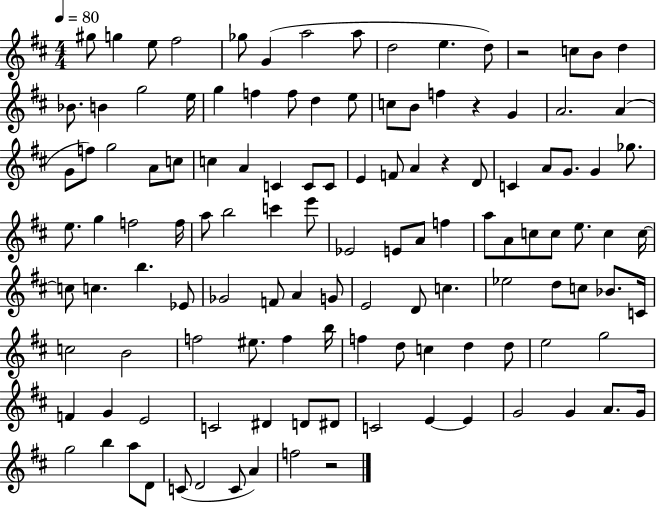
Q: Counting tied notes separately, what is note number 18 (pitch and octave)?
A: E5